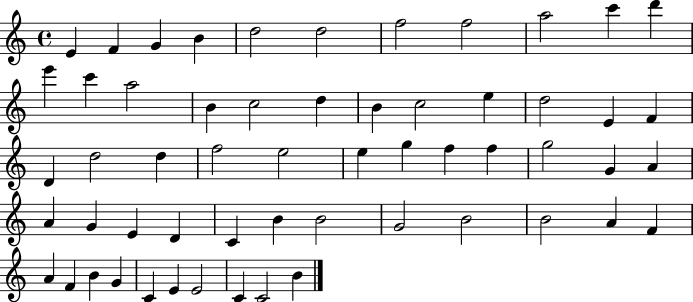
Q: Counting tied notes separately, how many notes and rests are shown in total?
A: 57